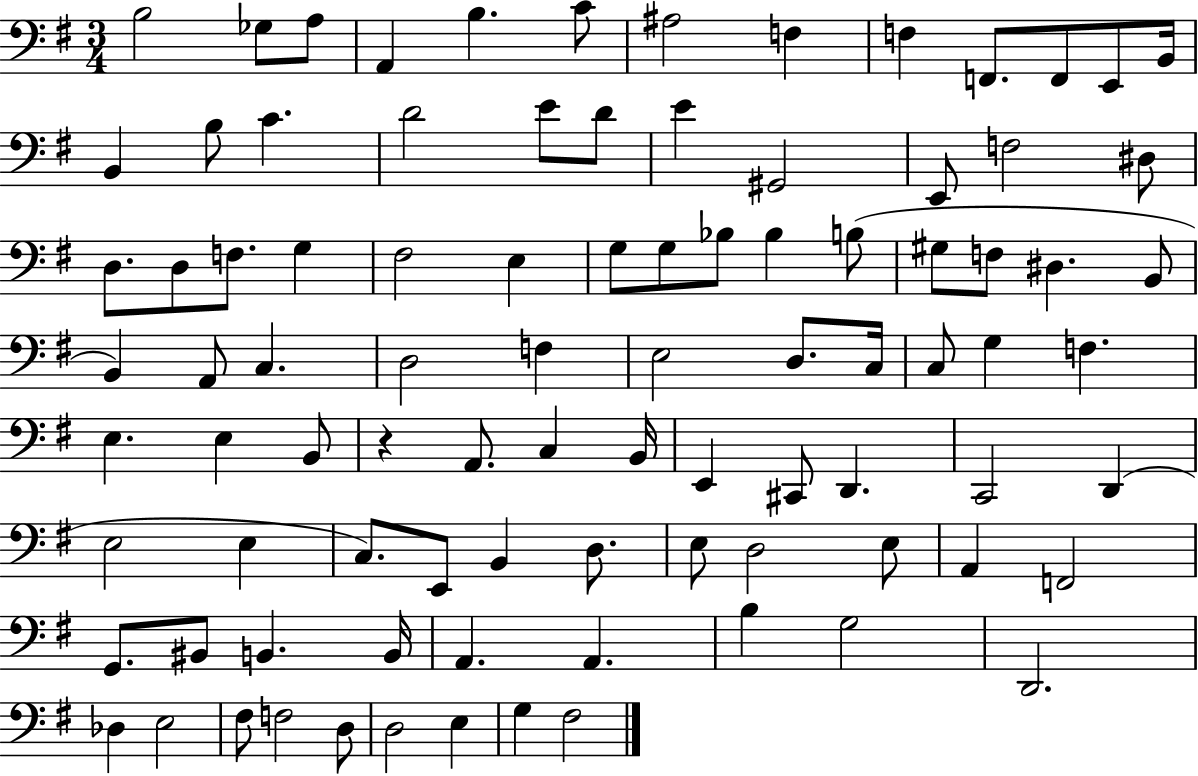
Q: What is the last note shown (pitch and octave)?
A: F#3